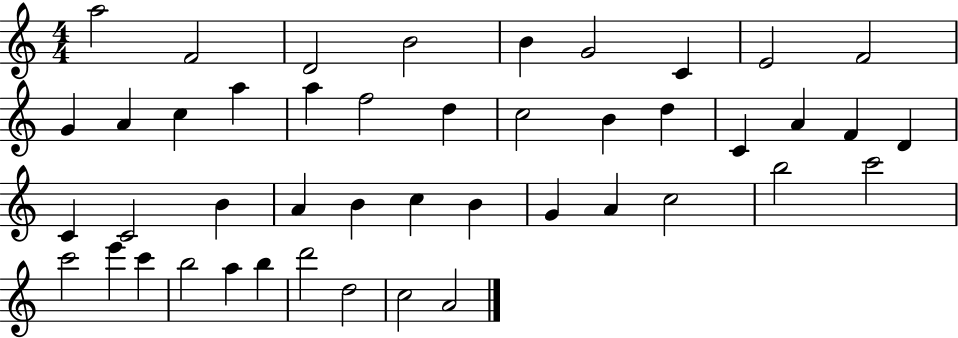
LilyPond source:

{
  \clef treble
  \numericTimeSignature
  \time 4/4
  \key c \major
  a''2 f'2 | d'2 b'2 | b'4 g'2 c'4 | e'2 f'2 | \break g'4 a'4 c''4 a''4 | a''4 f''2 d''4 | c''2 b'4 d''4 | c'4 a'4 f'4 d'4 | \break c'4 c'2 b'4 | a'4 b'4 c''4 b'4 | g'4 a'4 c''2 | b''2 c'''2 | \break c'''2 e'''4 c'''4 | b''2 a''4 b''4 | d'''2 d''2 | c''2 a'2 | \break \bar "|."
}